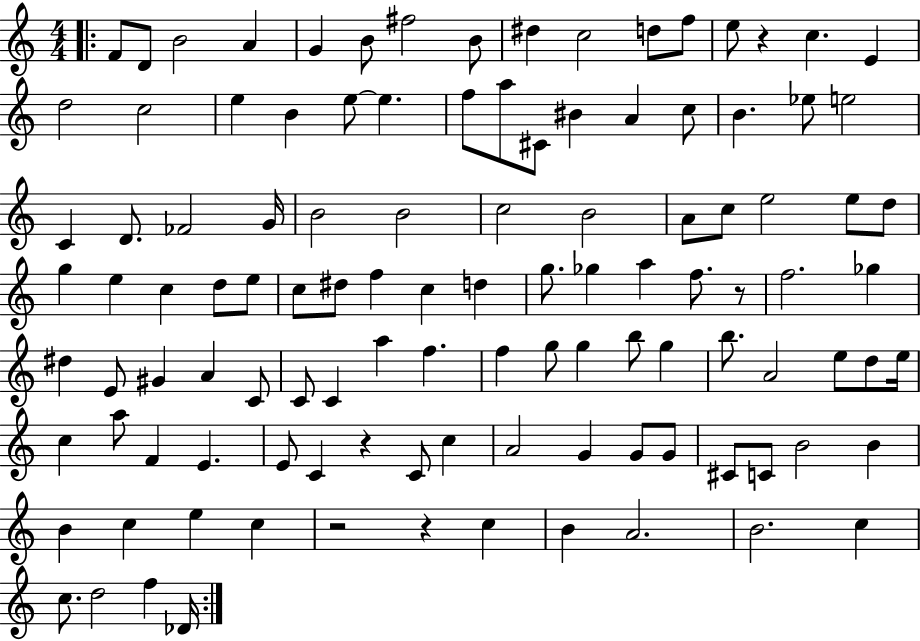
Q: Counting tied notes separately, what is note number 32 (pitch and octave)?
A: D4